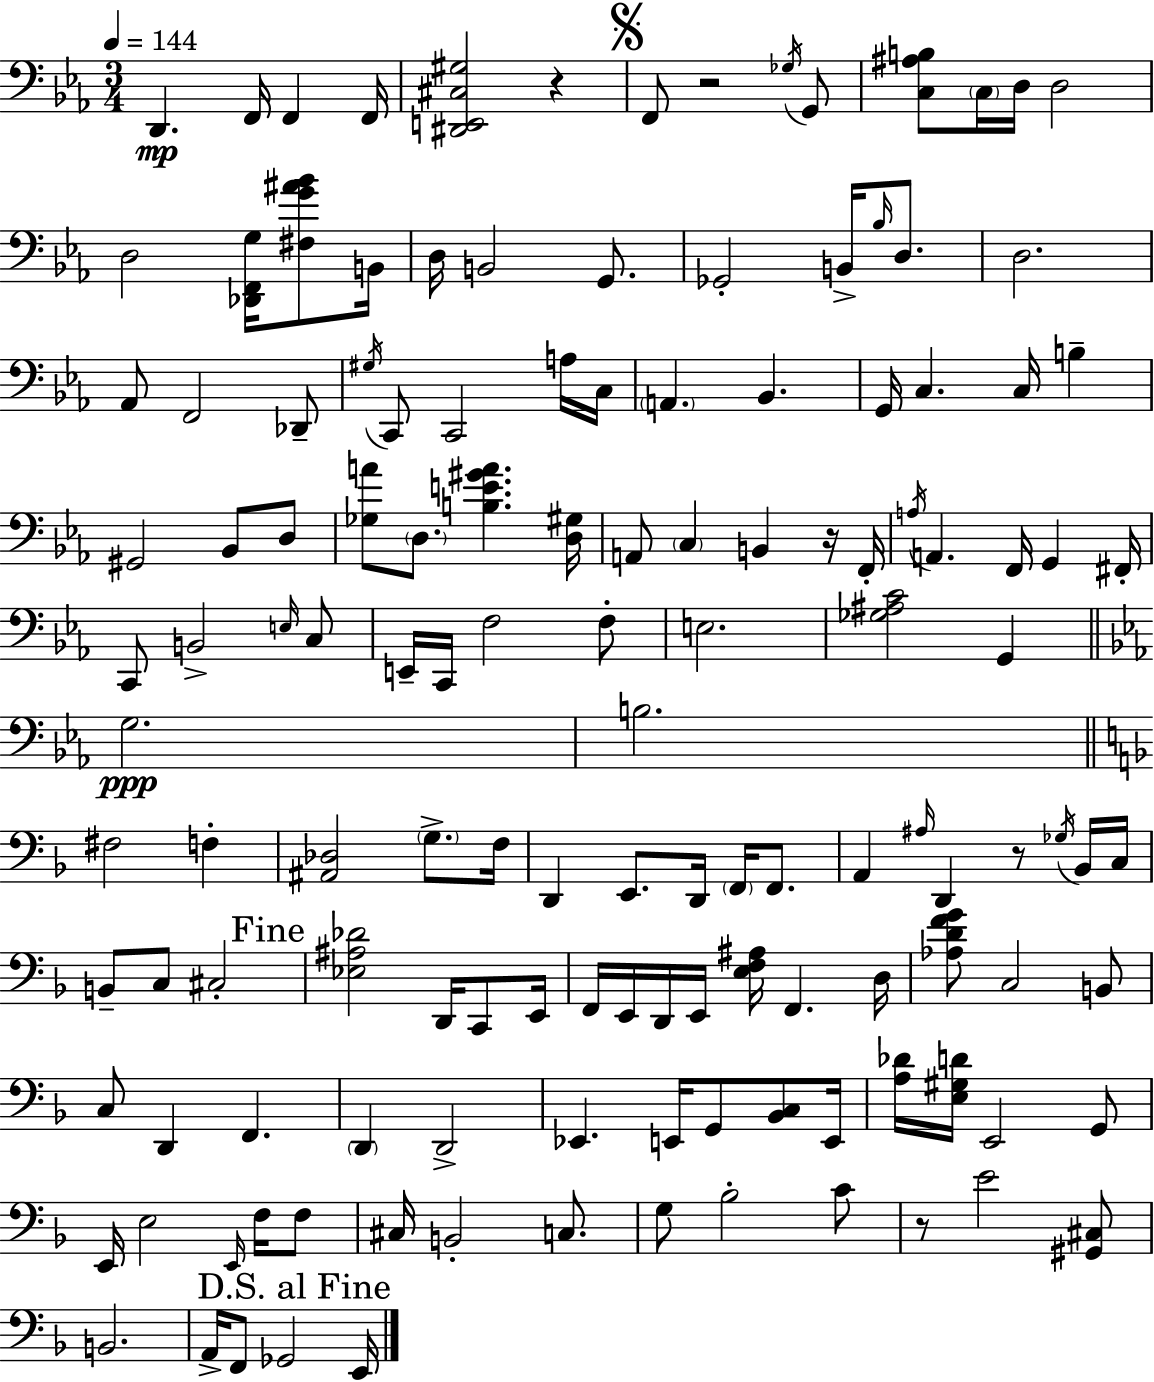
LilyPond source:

{
  \clef bass
  \numericTimeSignature
  \time 3/4
  \key c \minor
  \tempo 4 = 144
  d,4.\mp f,16 f,4 f,16 | <dis, e, cis gis>2 r4 | \mark \markup { \musicglyph "scripts.segno" } f,8 r2 \acciaccatura { ges16 } g,8 | <c ais b>8 \parenthesize c16 d16 d2 | \break d2 <des, f, g>16 <fis g' ais' bes'>8 b,16 | d16 b,2 g,8. | ges,2-. b,16-> \grace { bes16 } d8. | d2. | \break aes,8 f,2 des,8-- | \acciaccatura { gis16 } c,8 c,2 a16 c16 | \parenthesize a,4. bes,4. | g,16 c4. c16 b4-- | \break gis,2 bes,8 d8 | <ges a'>8 \parenthesize d8. <b e' gis' a'>4. <d gis>16 | a,8 \parenthesize c4 b,4 r16 f,16-. | \acciaccatura { a16 } a,4. f,16 g,4 fis,16-. | \break c,8 b,2-> \grace { e16 } c8 | e,16-- c,16 f2 f8-. | e2. | <ges ais c'>2 g,4 | \break \bar "||" \break \key ees \major g2.\ppp | b2. | \bar "||" \break \key d \minor fis2 f4-. | <ais, des>2 \parenthesize g8.-> f16 | d,4 e,8. d,16 \parenthesize f,16 f,8. | a,4 \grace { ais16 } d,4 r8 \acciaccatura { ges16 } bes,16 c16 | \break b,8-- c8 cis2-. | \once \override Score.RehearsalMark.break-visibility = #begin-of-line-invisible \once \override Score.RehearsalMark.self-alignment-X = #RIGHT \mark "Fine" <ees ais des'>2 d,16 c,8 e,16 | f,16 e,16 d,16 e,16 <e f ais>16 f,4. d16 | <aes d' f' g'>8 c2 b,8 | \break c8 d,4 f,4. | \parenthesize d,4 d,2-> | ees,4. e,16 g,8 <bes, c>8 e,16 | <a des'>16 <e gis d'>16 e,2 g,8 | \break e,16 e2 \grace { e,16 } f16 f8 | cis16 b,2-. c8. | g8 bes2-. c'8 | r8 e'2 <gis, cis>8 | \break b,2. | a,16-> f,8 ges,2 e,16 | \once \override Score.RehearsalMark.break-visibility = #begin-of-line-invisible \once \override Score.RehearsalMark.self-alignment-X = #RIGHT \mark "D.S. al Fine" \bar "|."
}